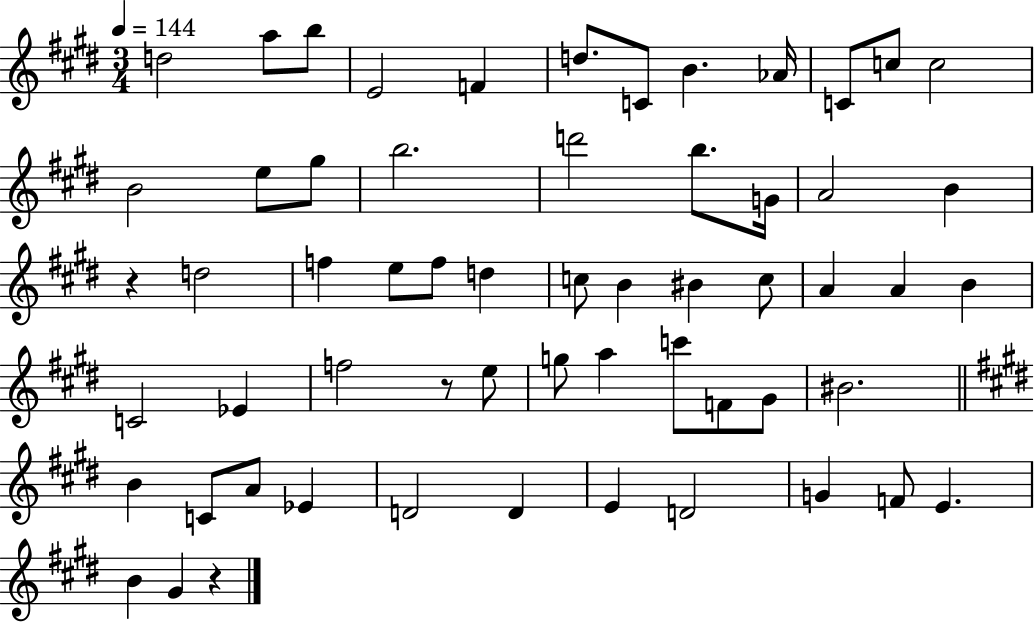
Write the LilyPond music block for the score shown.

{
  \clef treble
  \numericTimeSignature
  \time 3/4
  \key e \major
  \tempo 4 = 144
  d''2 a''8 b''8 | e'2 f'4 | d''8. c'8 b'4. aes'16 | c'8 c''8 c''2 | \break b'2 e''8 gis''8 | b''2. | d'''2 b''8. g'16 | a'2 b'4 | \break r4 d''2 | f''4 e''8 f''8 d''4 | c''8 b'4 bis'4 c''8 | a'4 a'4 b'4 | \break c'2 ees'4 | f''2 r8 e''8 | g''8 a''4 c'''8 f'8 gis'8 | bis'2. | \break \bar "||" \break \key e \major b'4 c'8 a'8 ees'4 | d'2 d'4 | e'4 d'2 | g'4 f'8 e'4. | \break b'4 gis'4 r4 | \bar "|."
}